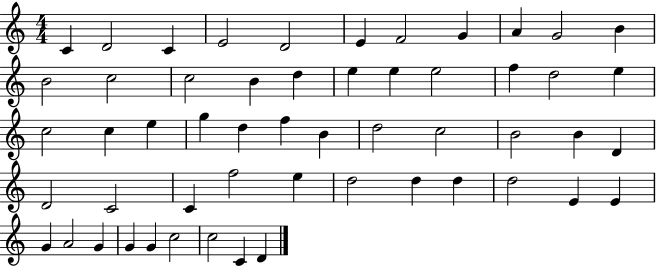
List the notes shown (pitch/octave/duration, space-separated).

C4/q D4/h C4/q E4/h D4/h E4/q F4/h G4/q A4/q G4/h B4/q B4/h C5/h C5/h B4/q D5/q E5/q E5/q E5/h F5/q D5/h E5/q C5/h C5/q E5/q G5/q D5/q F5/q B4/q D5/h C5/h B4/h B4/q D4/q D4/h C4/h C4/q F5/h E5/q D5/h D5/q D5/q D5/h E4/q E4/q G4/q A4/h G4/q G4/q G4/q C5/h C5/h C4/q D4/q